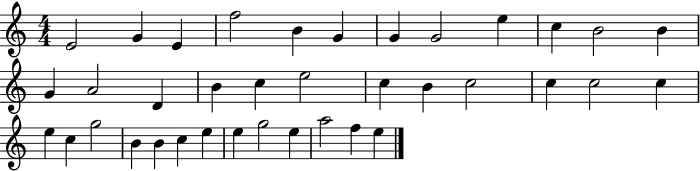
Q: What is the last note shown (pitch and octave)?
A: E5